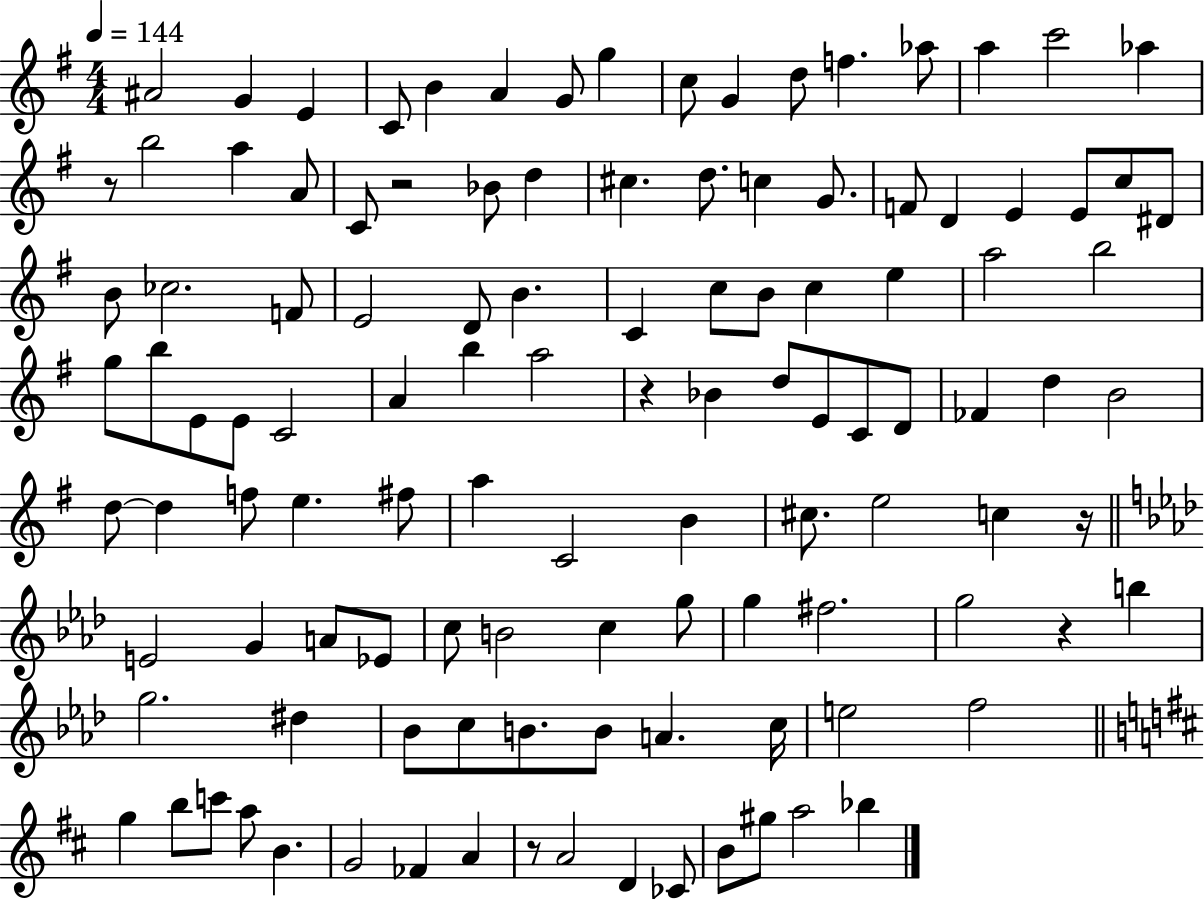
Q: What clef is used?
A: treble